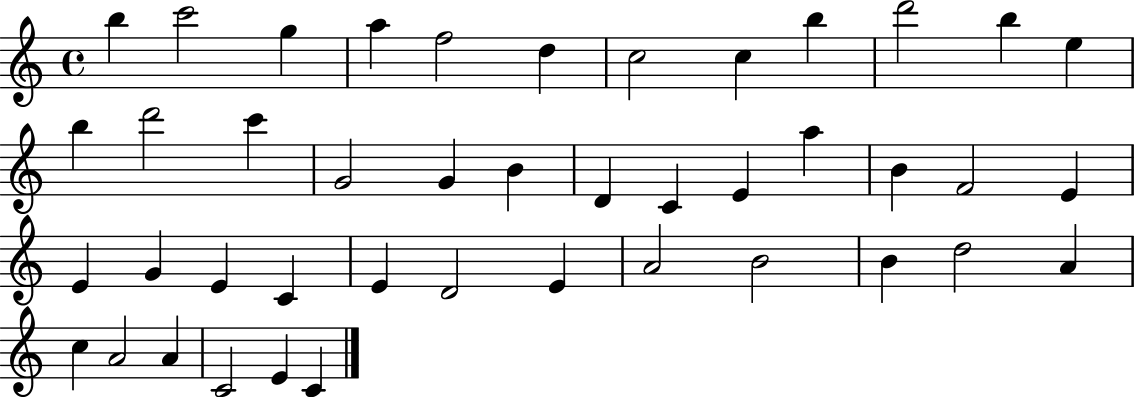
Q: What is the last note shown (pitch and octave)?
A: C4